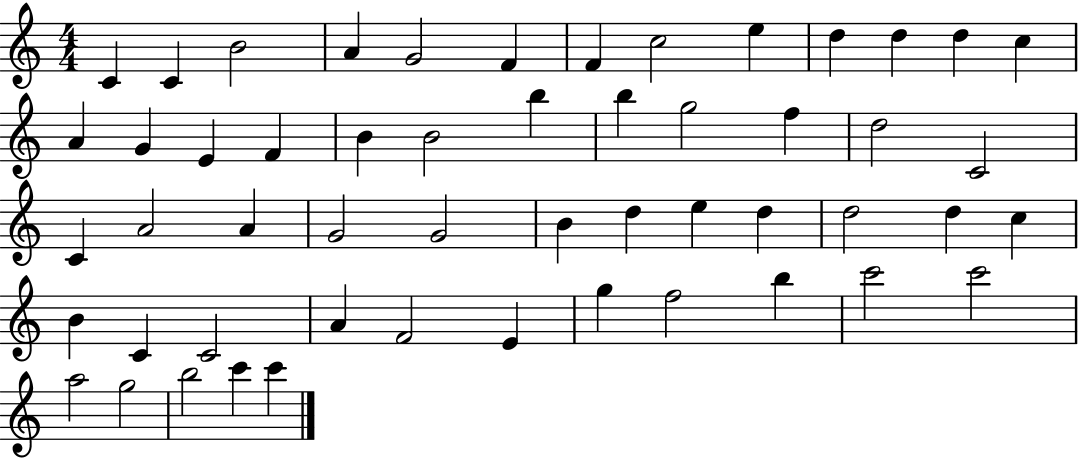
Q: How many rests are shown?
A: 0